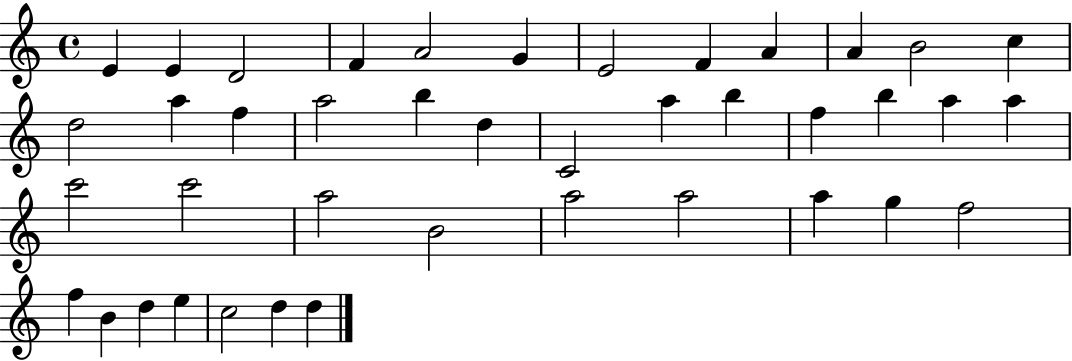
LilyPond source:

{
  \clef treble
  \time 4/4
  \defaultTimeSignature
  \key c \major
  e'4 e'4 d'2 | f'4 a'2 g'4 | e'2 f'4 a'4 | a'4 b'2 c''4 | \break d''2 a''4 f''4 | a''2 b''4 d''4 | c'2 a''4 b''4 | f''4 b''4 a''4 a''4 | \break c'''2 c'''2 | a''2 b'2 | a''2 a''2 | a''4 g''4 f''2 | \break f''4 b'4 d''4 e''4 | c''2 d''4 d''4 | \bar "|."
}